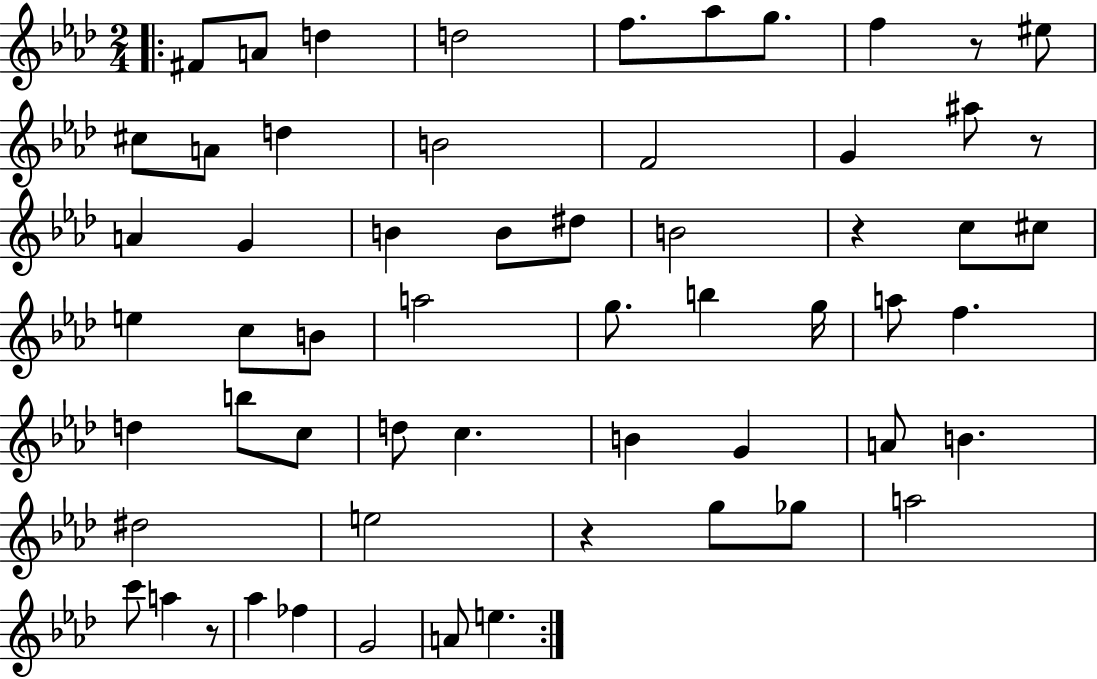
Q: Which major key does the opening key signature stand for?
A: Ab major